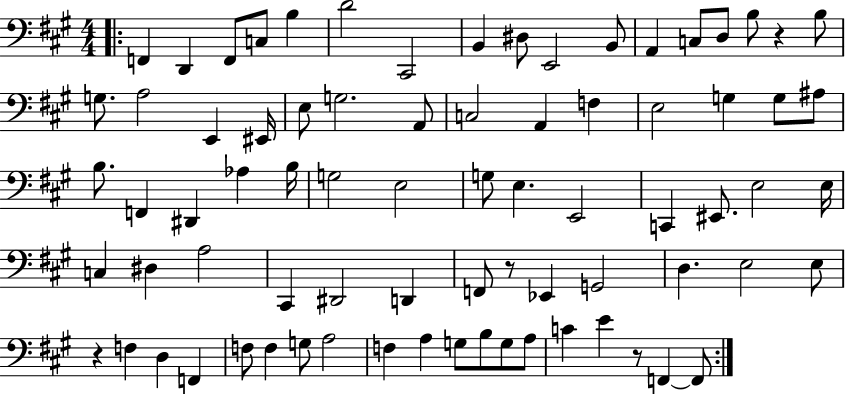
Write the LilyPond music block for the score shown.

{
  \clef bass
  \numericTimeSignature
  \time 4/4
  \key a \major
  \repeat volta 2 { \bar ".|:" f,4 d,4 f,8 c8 b4 | d'2 cis,2 | b,4 dis8 e,2 b,8 | a,4 c8 d8 b8 r4 b8 | \break g8. a2 e,4 eis,16 | e8 g2. a,8 | c2 a,4 f4 | e2 g4 g8 ais8 | \break b8. f,4 dis,4 aes4 b16 | g2 e2 | g8 e4. e,2 | c,4 eis,8. e2 e16 | \break c4 dis4 a2 | cis,4 dis,2 d,4 | f,8 r8 ees,4 g,2 | d4. e2 e8 | \break r4 f4 d4 f,4 | f8 f4 g8 a2 | f4 a4 g8 b8 g8 a8 | c'4 e'4 r8 f,4~ f,8 | \break }
}